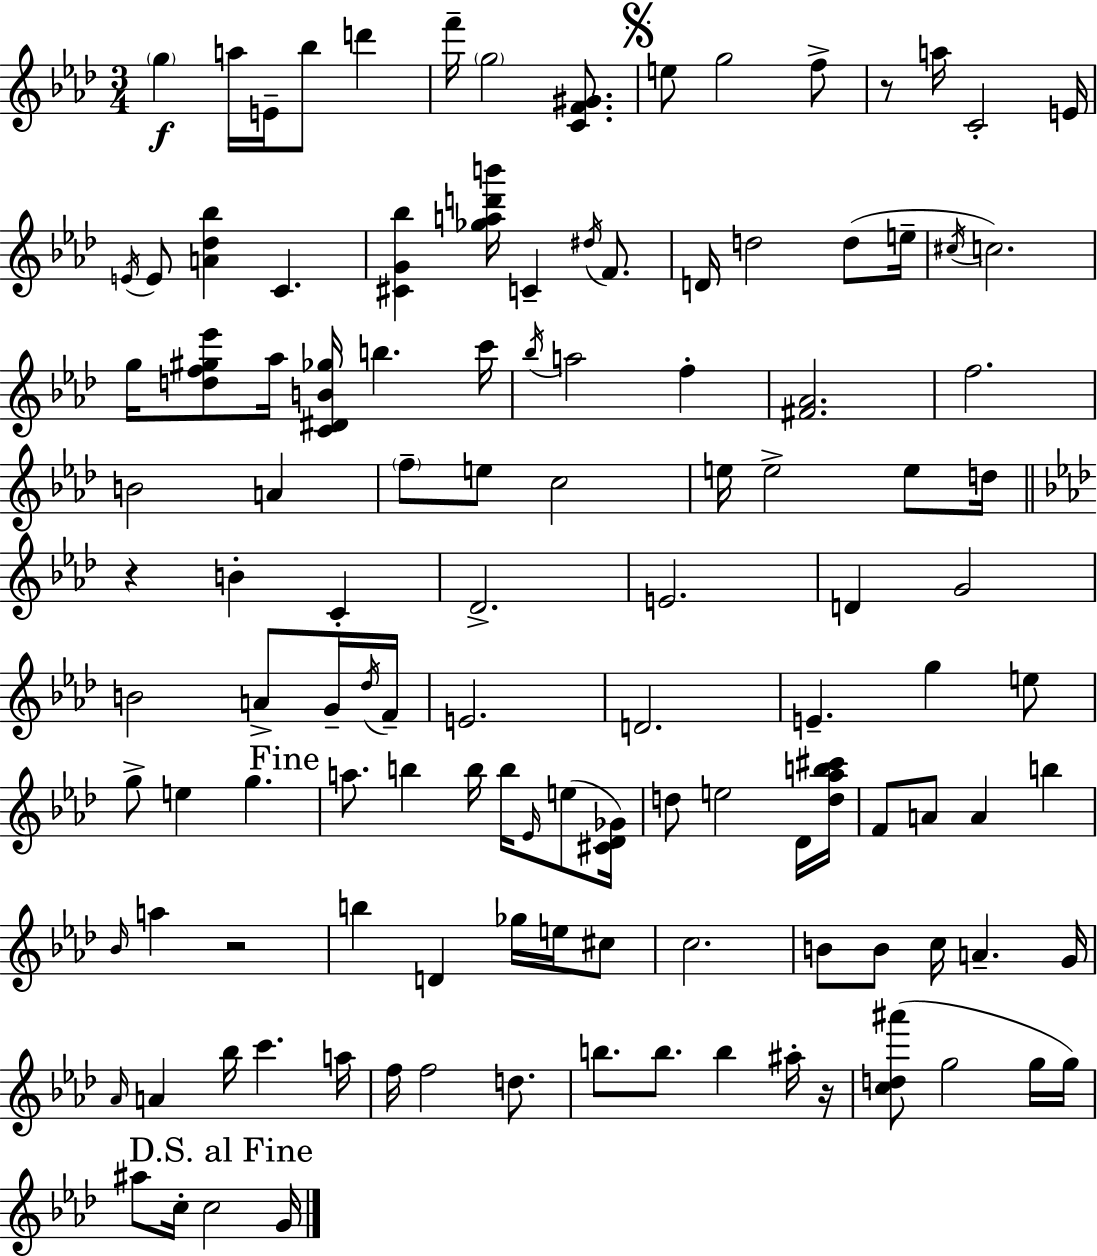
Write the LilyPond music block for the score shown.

{
  \clef treble
  \numericTimeSignature
  \time 3/4
  \key f \minor
  \parenthesize g''4\f a''16 e'16-- bes''8 d'''4 | f'''16-- \parenthesize g''2 <c' f' gis'>8. | \mark \markup { \musicglyph "scripts.segno" } e''8 g''2 f''8-> | r8 a''16 c'2-. e'16 | \break \acciaccatura { e'16 } e'8 <a' des'' bes''>4 c'4. | <cis' g' bes''>4 <ges'' a'' d''' b'''>16 c'4-- \acciaccatura { dis''16 } f'8. | d'16 d''2 d''8( e''16-- | \acciaccatura { cis''16 } c''2.) | \break g''16 <d'' f'' gis'' ees'''>8 aes''16 <c' dis' b' ges''>16 b''4. c'''16 | \acciaccatura { bes''16 } a''2 f''4-. | <fis' aes'>2. | f''2. | \break b'2 a'4 | \parenthesize f''8-- e''8 c''2 | e''16 e''2-> e''8 d''16 | \bar "||" \break \key f \minor r4 b'4-. c'4-. | des'2.-> | e'2. | d'4 g'2 | \break b'2 a'8-> g'16-- \acciaccatura { des''16 } f'16-- | e'2. | d'2. | e'4.-- g''4 e''8 | \break g''8-> e''4 g''4. | \once \override Score.RehearsalMark.break-visibility = #begin-of-line-invisible \once \override Score.RehearsalMark.self-alignment-X = #RIGHT \mark "Fine" a''8. b''4 b''16 b''16 \grace { ees'16 }( e''8 <cis' des' ges'>16) | d''8 e''2 des'16 <d'' aes'' b'' cis'''>16 | f'8 a'8 a'4 b''4 | \break \grace { bes'16 } a''4 r2 | b''4 d'4 ges''16 e''16 cis''8 | c''2. | b'8 b'8 c''16 a'4.-- g'16 | \break \grace { aes'16 } a'4 bes''16 c'''4. a''16 | f''16 f''2 d''8. | b''8. b''8. b''4 ais''16-. r16 | <c'' d'' ais'''>8( g''2 g''16 g''16) | \break ais''8 c''16-. c''2 g'16 | \once \override Score.RehearsalMark.break-visibility = #begin-of-line-invisible \once \override Score.RehearsalMark.self-alignment-X = #RIGHT \mark "D.S. al Fine" \bar "|."
}